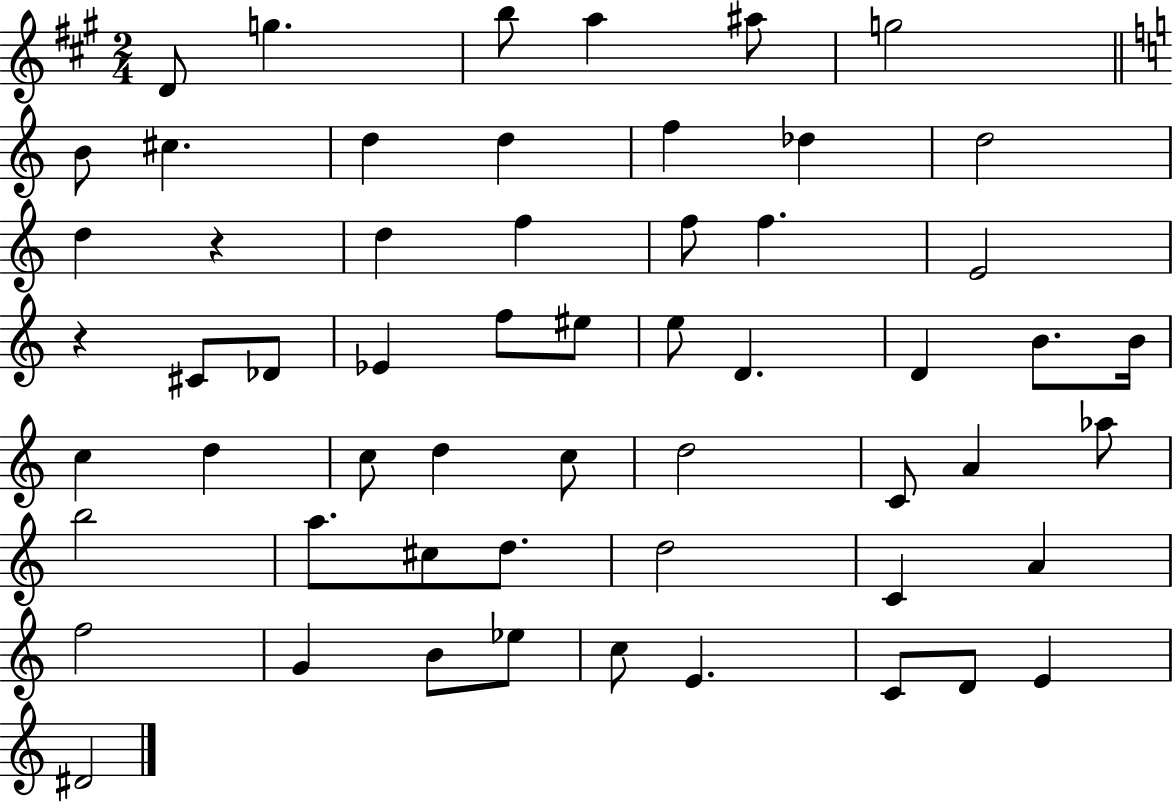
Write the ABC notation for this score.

X:1
T:
M:2/4
L:1/8
K:A
D =g3 | b a2 ^a | =g4 ||
K:Am
B ^c3 | d2 d2 | f2 _d2 | d4 |
d2 z2 | d2 f2 | f f3 | E4 |
z2 ^C _D | _E2 f ^e | e D3 | D2 B3/2 B/2 |
c2 d2 | c d2 c | d4 | C A2 _a |
b4 | a3/2 ^c d3/2 | d4 | C2 A2 |
f4 | G2 B _e | c E3 | C D E2 |
^D4 |]